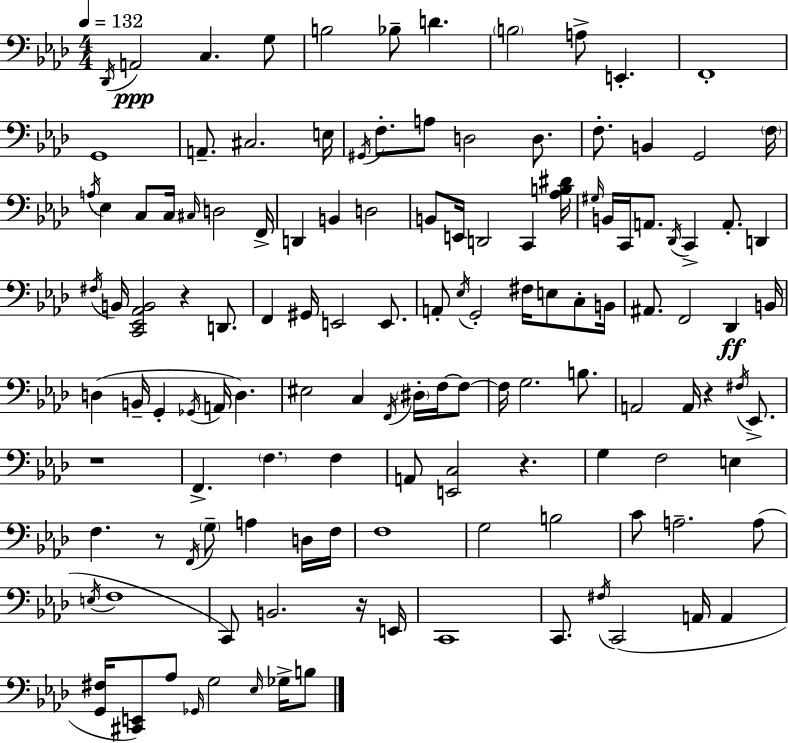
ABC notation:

X:1
T:
M:4/4
L:1/8
Q:1/4=132
K:Fm clef=bass
{/D,,/2} !ppp!=A,,4 C,3 G, | =B,4 !tenuto!_B, =D3 | =B,4 !accent!=A, .=E,,3 | .F,,8 |
G,,8 | !tenuto!=A,,3/2 ^C,6 =E,/2 | {/^G,,/2} .F,3/2 =A, =D,4 =D,3/2 | .F,3/2 =B,,2 G,,4 F,/2 |
{/=A,/2} E,2 C, C,/2 {^C,/2} =D,4 !accent!F,,/2 | =D,,2 =B,,2 =D,4 | =B,, =E,,/2 =D,,4 C,,2 [A,=B,^D]/2 | {^G,/2} =B,,/2 C,,/2 =A,,3/2 {/D,,/2} !accent!C,,2 .=A,,3/2 =D,,2 |
{/^F,/2} =B,,/2 [C,,E,,A,,=B,,]4 z2 =D,,3/2 | F,,2 ^G,,/2 =E,,4 =E,,3/2 | .=A,, {/E,/2} .G,,4 ^F,/2 =E, .C, =B,,/2 | ^A,,3/2 F,,4 !ff!D,,2 =B,,/2 |
(=D,2 !tenuto!=B,,/2 .G,,2 {/_G,,/2} =A,,/2 =D,3) | ^E,4 C,2 {/F,,/2} .^D,/2 F,/2- F,- | F,/2 G,6 =B,3/2 | =A,,4 =A,,/2 z2 {/^F,/2} !accent!E,,3/2 |
z8 | !accent!F,,3 F,3 F,2 | =A,, [=E,,C,]4 z3 | G,2 F,4 =E,2 |
F,3 z {/F,,/2} !tenuto!G, =A,2 =D,/2 F,/2 | F,8 | G,4 =B,4 | C !tenuto!=A,6 (=A, |
{/=E,/2} F,8 | C,,) =B,,6 z/2 =E,,/2 | C,,8 | C,,3/2 {/^F,/2} (C,,4 =A,,/2 =A,,2 |
[G,,^F,]/2 [^C,,=E,,]) A, {_G,,/2} =G,4 {_E,/2} !accent!_G,/2 =B, |]